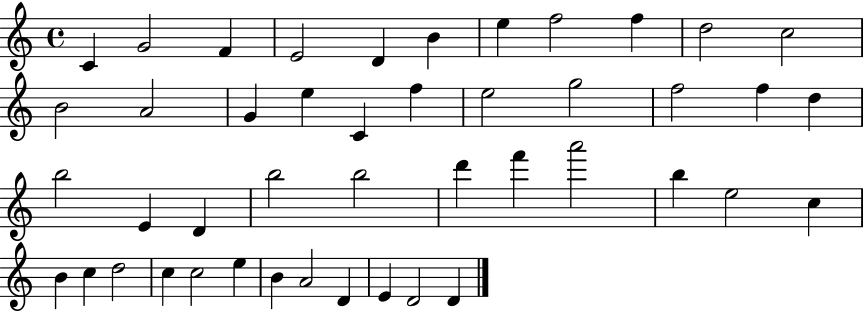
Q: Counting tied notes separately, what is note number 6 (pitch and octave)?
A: B4